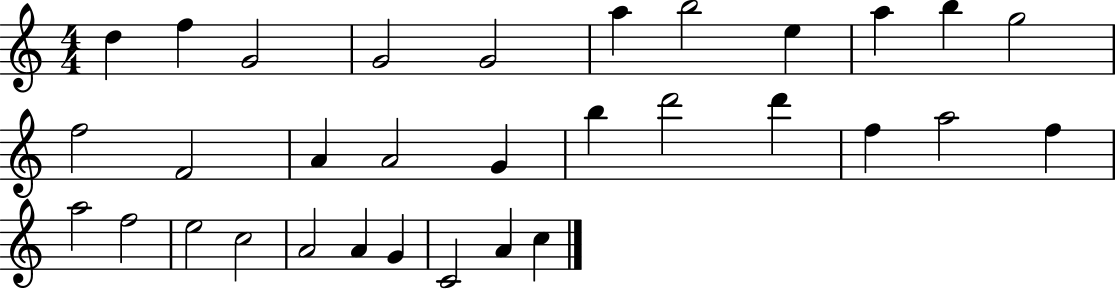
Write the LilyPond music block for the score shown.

{
  \clef treble
  \numericTimeSignature
  \time 4/4
  \key c \major
  d''4 f''4 g'2 | g'2 g'2 | a''4 b''2 e''4 | a''4 b''4 g''2 | \break f''2 f'2 | a'4 a'2 g'4 | b''4 d'''2 d'''4 | f''4 a''2 f''4 | \break a''2 f''2 | e''2 c''2 | a'2 a'4 g'4 | c'2 a'4 c''4 | \break \bar "|."
}